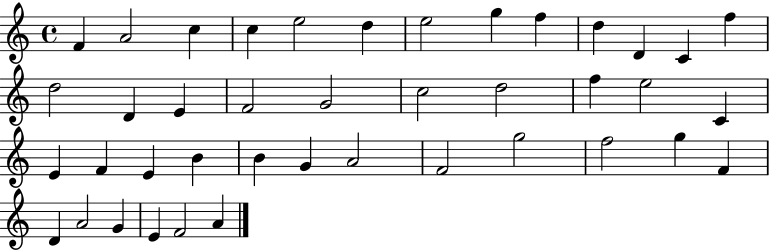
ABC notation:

X:1
T:
M:C
L:1/8
K:C
F2 A4 c2 | c2 e4 d2 | e4 g2 f2 | d2 D2 C2 f2 |
d4 D2 E2 | F4 G4 | c4 d4 | f2 e4 C2 |
E2 F2 E2 B2 | B2 G2 A4 | F4 g4 | f4 g2 F2 |
D2 A4 G2 | E2 F4 A2 |]